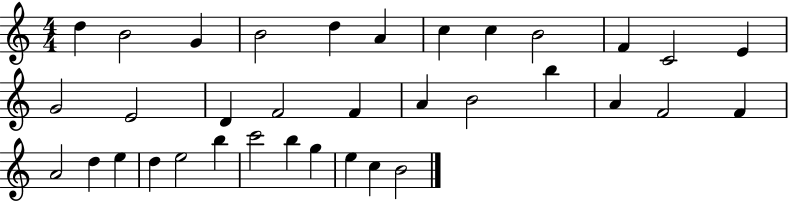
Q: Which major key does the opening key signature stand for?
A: C major